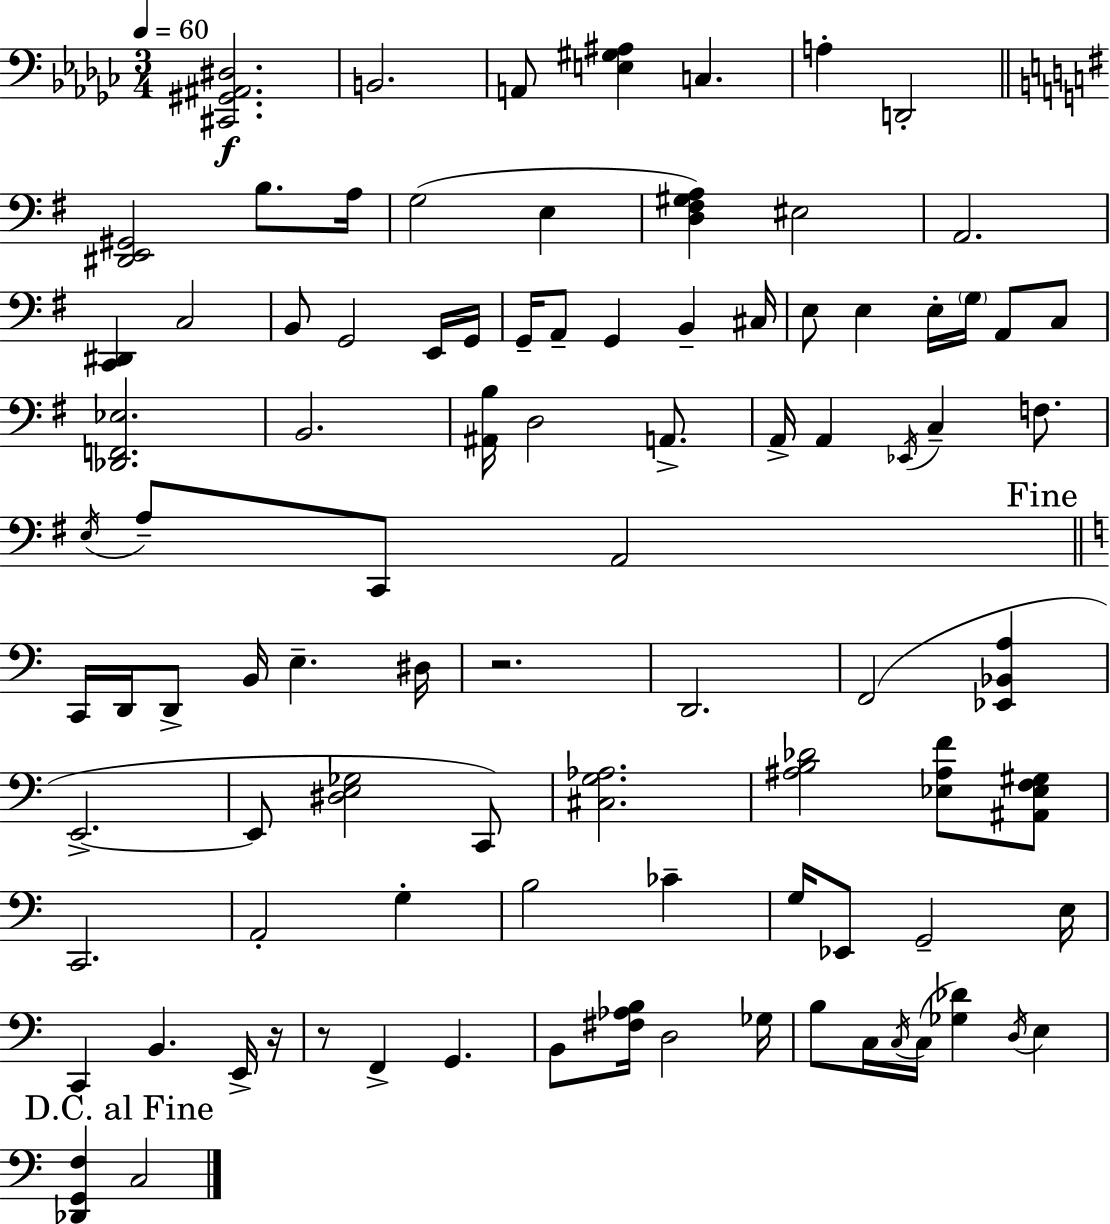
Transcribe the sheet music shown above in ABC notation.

X:1
T:
M:3/4
L:1/8
Q:1/4=60
K:Ebm clef=bass
!f![^C,,^G,,^A,,^D,]6 | =B,,6 | =A,, [=E,^G,^A,]2 =C,3 | .=A,2 .=D,,4 ||
K:G clef=bass
[^D,,E,,^G,,]4 B,3/2 A,/2 | (G,4 E,2 | [D,F,^G,A,]2) ^E,4 | A,,6 |
[C,,^D,,]2 C,4 | B,, G,,4 E,,/2 G,,/2 | !tenuto!G,,/2 !tenuto!A,, G,,2 !tenuto!B,,2 ^C,/2 | E, E,2 .E,/2 G,/2 A,, C, |
[_D,,=F,,_E,]6 | B,,6 | [^A,,B,]/2 D,4 !accent!=A,,3/2 | !accent!A,,/2 A,,2 {/_E,,/2} !tenuto!C,2 =F,3/2 |
{/E,/2} !tenuto!A, C,, A,,4 "^Fine"||
K:Am clef=bass
C,,/2 D,,/2 !accent!D,, B,,/2 !tenuto!E,3 ^D,/2 | z6 | D,,6 | (F,,4 [_E,,_B,,A,]2 |
!accent!E,,6- | E,, [^D,E,_G,]4 C,,) | [^C,G,_A,]6 | [^A,B,_D]4 [_E,^A,F] [^A,,_E,F,^G,] |
C,,6 | .A,,4 .G,2 | B,4 !tenuto!_C2 | G,/2 _E,, !tenuto!G,,4 =E,/2 |
C,,2 B,,3 !accent!E,,/2 z/2 | z !accent!F,,2 G,,3 | B,, [^F,_A,B,]/2 D,4 _G,/2 | B, C,/2 {/C,/2} (C,/2 [_G,_D]2) {/=D,/2} E,2 |
[_D,,G,,F,]2 C,4 "^D.C. al Fine"|]